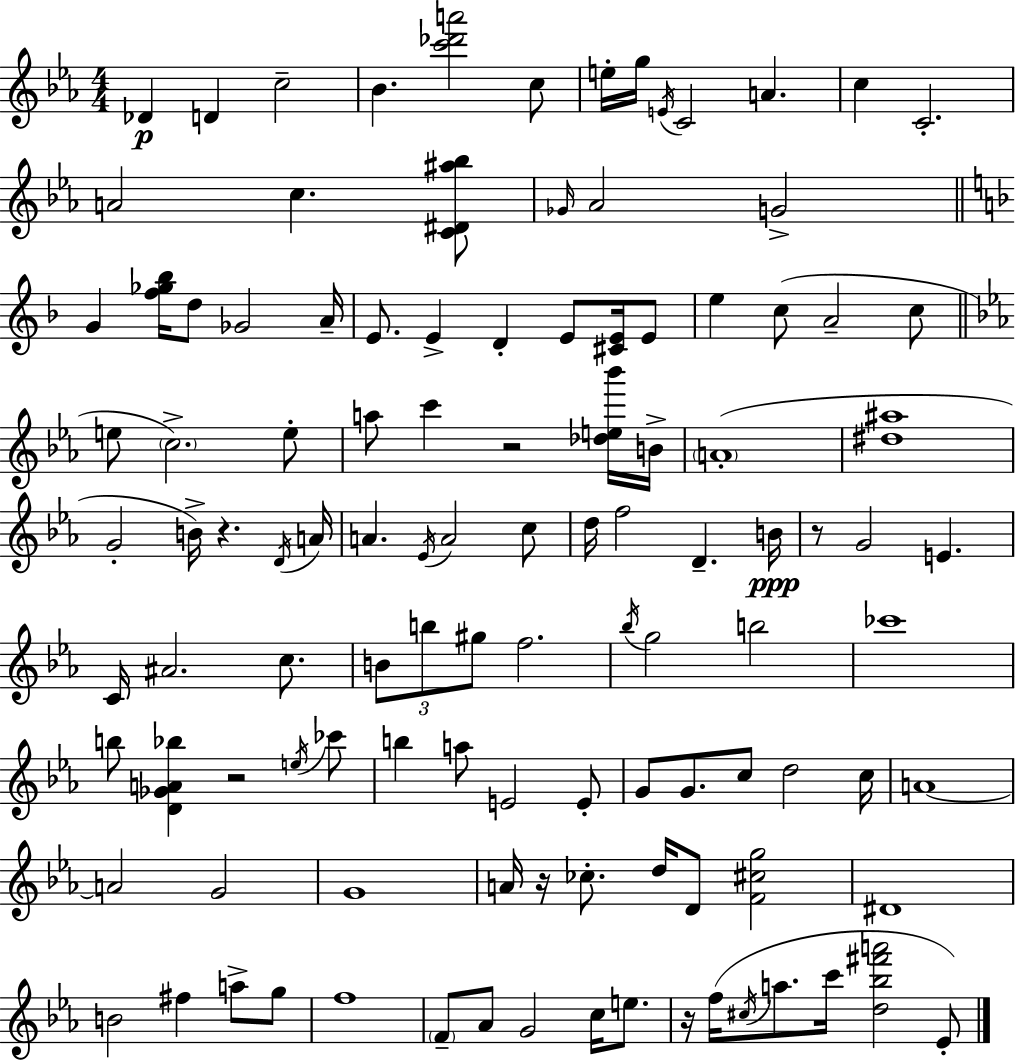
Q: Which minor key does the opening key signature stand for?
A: C minor